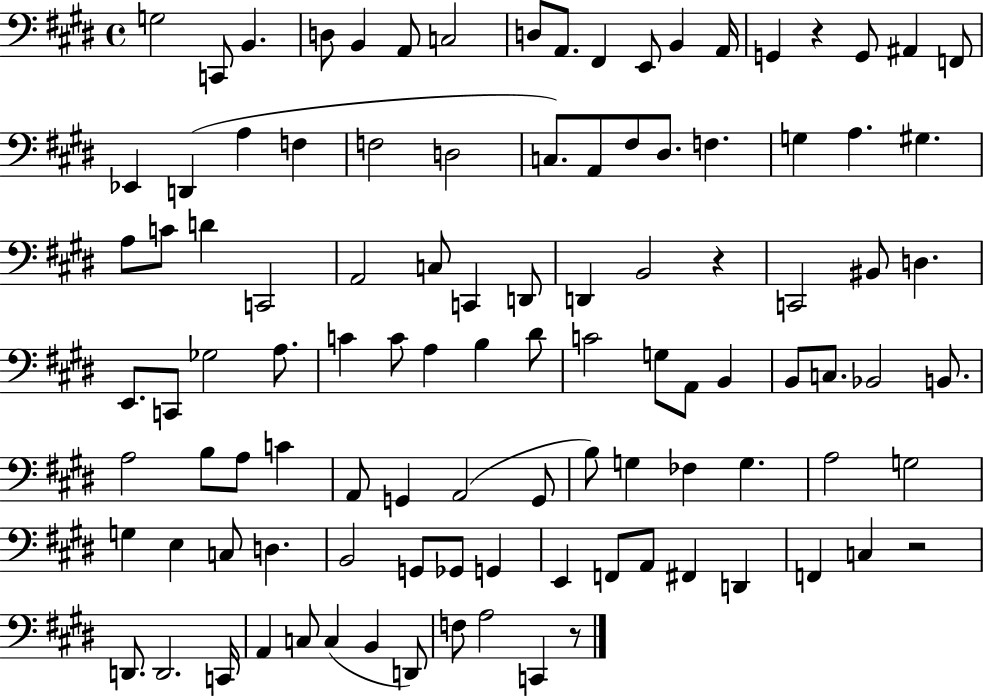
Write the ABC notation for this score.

X:1
T:
M:C
L:1/8
K:E clef=bass
=G,4 =C,, B,,3 | =D, B,,2 A,, =C,4 | =D, A,,3/2 F,,2 E,, B,,2 A,,/2 | =G,,2 z2 =G,, ^A,,2 =F,, |
_E,,2 (=D,,2 A,2 =F,2 | =F,4 =D,4 | =C,3/2) A,, F, D,3/2 =F,3 | =G,2 A,3 ^G,3 |
A, =C =D2 =C,,4 | A,,4 =C, =C,,2 =D,, | =D,,2 B,,4 z2 | =C,,4 ^B,, =D,3 |
E,,3/2 =C,, _G,4 A,3/2 | =C2 =C A,2 B,2 D | =C4 =G, A,, B,,2 | B,, =C,3/2 _B,,4 =B,,3/2 |
A,4 B, A, =C2 | A,, =G,,2 (A,,4 =G,, | B,) =G,2 _F,2 =G,3 | A,4 =G,4 |
=G,2 E,2 =C, =D,3 | B,,4 =G,, _G,, =G,,2 | E,,2 =F,, A,, ^F,,2 =D,,2 | =F,,2 =C,2 z4 |
=D,,3/2 =D,,6 =C,,/2 | A,,2 =C, (=C,2 B,,2 =D,,) | =F, A,4 =C,,2 z |]